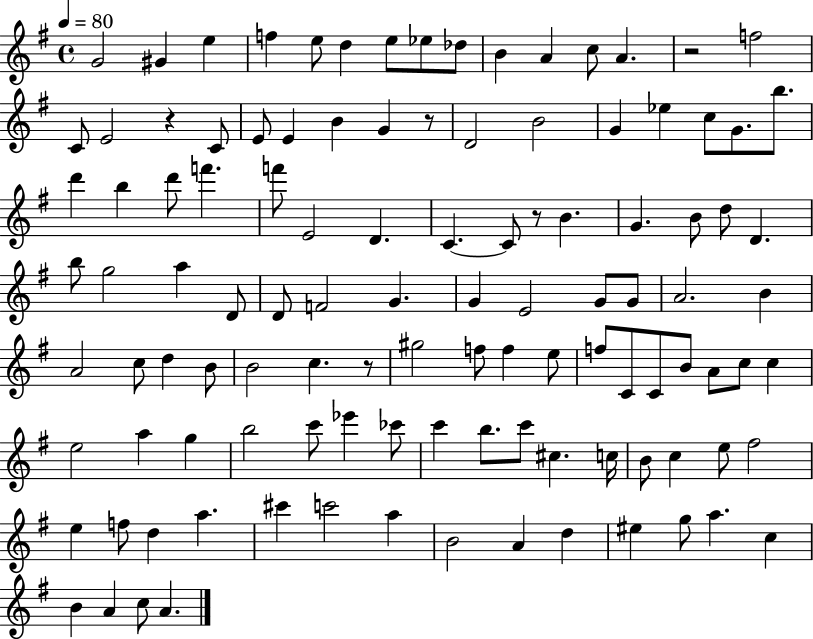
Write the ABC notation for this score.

X:1
T:
M:C
L:1/8
Q:1/4=80
K:G
G4 ^G2 e2 | =f2 e d2 e _e _d | B2 A2 c A3 | z4 =f4 |
C E4 z2 C | E E2 B2 G2 z | D4 B4 | G2 _e2 c G3/2 b3/2 |
d'2 b2 d' =f'3 | =f' E4 D3 | C3- C z B3 | G3 B d D3 |
b g4 a2 D | D =F4 G3 | G2 E4 G G | A6 B2 |
A4 c d2 B | B4 c3 z | ^g4 =f =f2 e | =f C C B A c c2 |
e4 a2 g2 | b4 c' _e'2 _c' | c'2 b3/2 c' ^c3 =c/2 | B c2 e f4 |
e2 =f d2 a3 | ^c'2 =c'4 a2 | B4 A2 d2 | ^e2 g a3 c2 |
B2 A2 c A3 |]